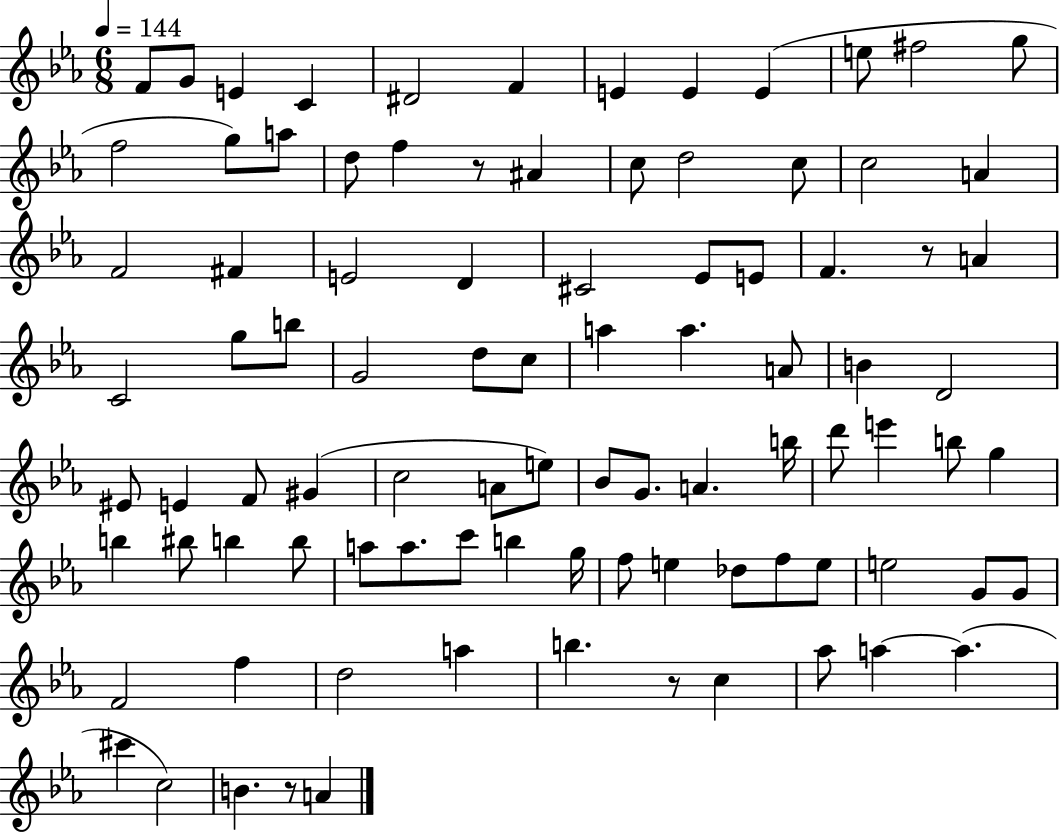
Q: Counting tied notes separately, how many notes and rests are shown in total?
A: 92